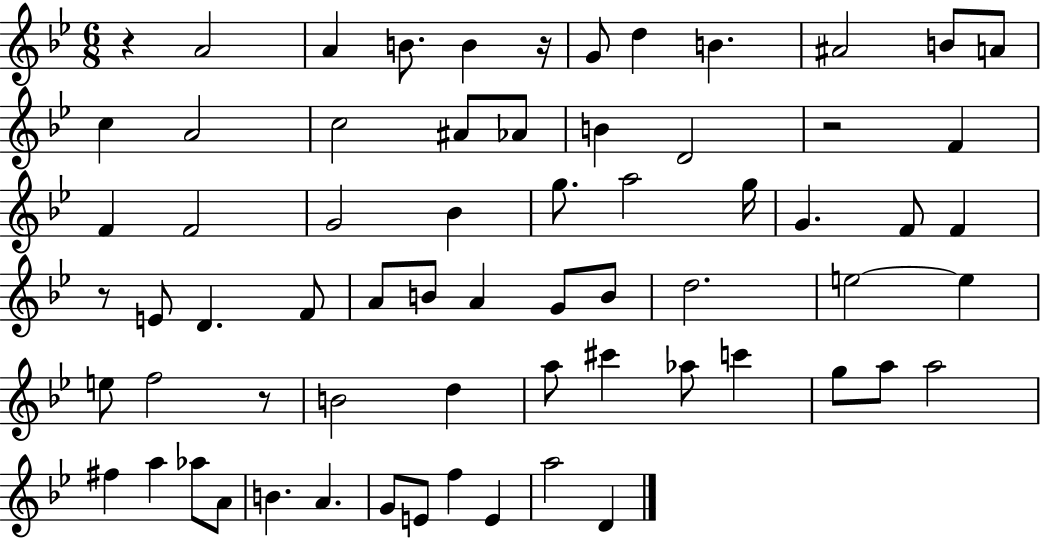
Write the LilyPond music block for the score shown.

{
  \clef treble
  \numericTimeSignature
  \time 6/8
  \key bes \major
  r4 a'2 | a'4 b'8. b'4 r16 | g'8 d''4 b'4. | ais'2 b'8 a'8 | \break c''4 a'2 | c''2 ais'8 aes'8 | b'4 d'2 | r2 f'4 | \break f'4 f'2 | g'2 bes'4 | g''8. a''2 g''16 | g'4. f'8 f'4 | \break r8 e'8 d'4. f'8 | a'8 b'8 a'4 g'8 b'8 | d''2. | e''2~ e''4 | \break e''8 f''2 r8 | b'2 d''4 | a''8 cis'''4 aes''8 c'''4 | g''8 a''8 a''2 | \break fis''4 a''4 aes''8 a'8 | b'4. a'4. | g'8 e'8 f''4 e'4 | a''2 d'4 | \break \bar "|."
}